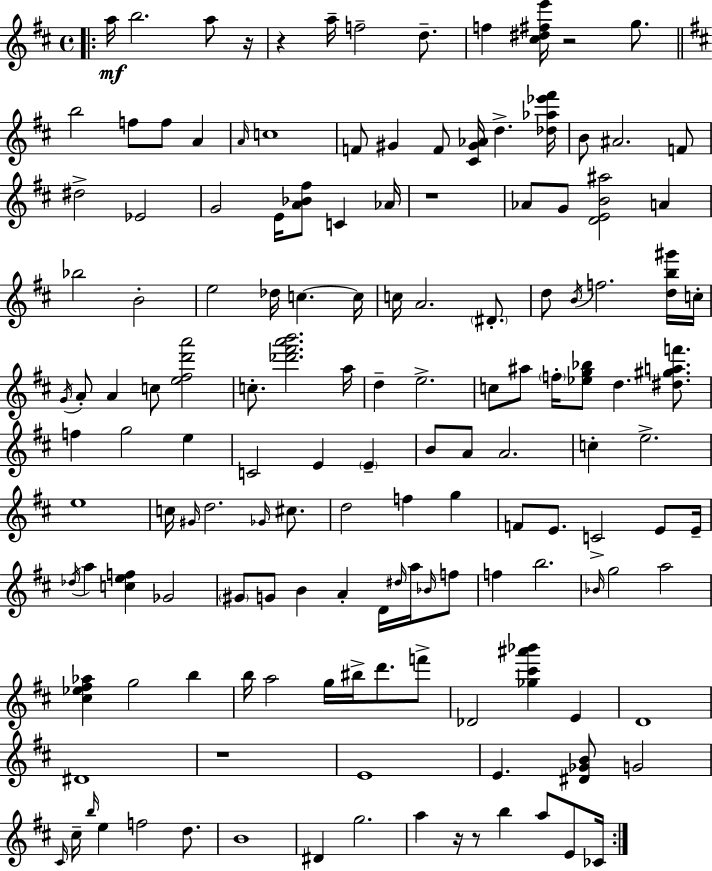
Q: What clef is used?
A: treble